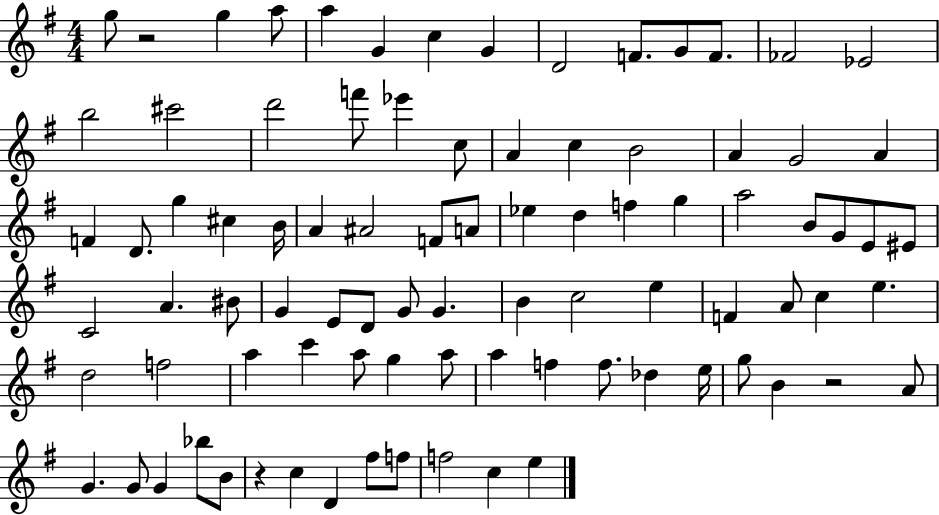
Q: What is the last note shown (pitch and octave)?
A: E5